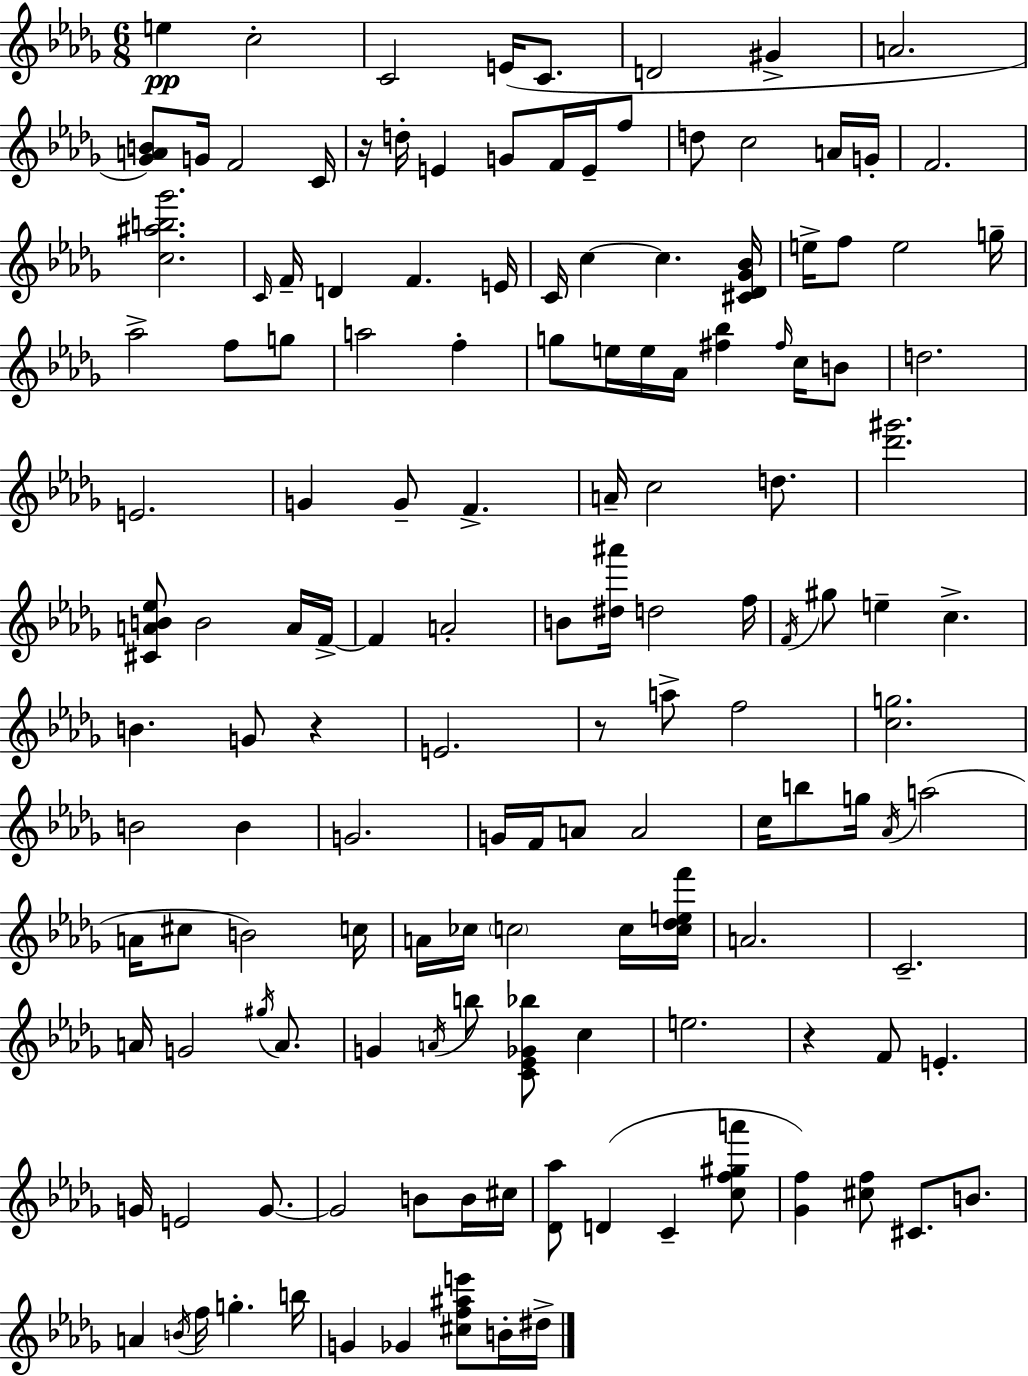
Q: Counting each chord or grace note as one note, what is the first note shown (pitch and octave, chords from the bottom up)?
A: E5